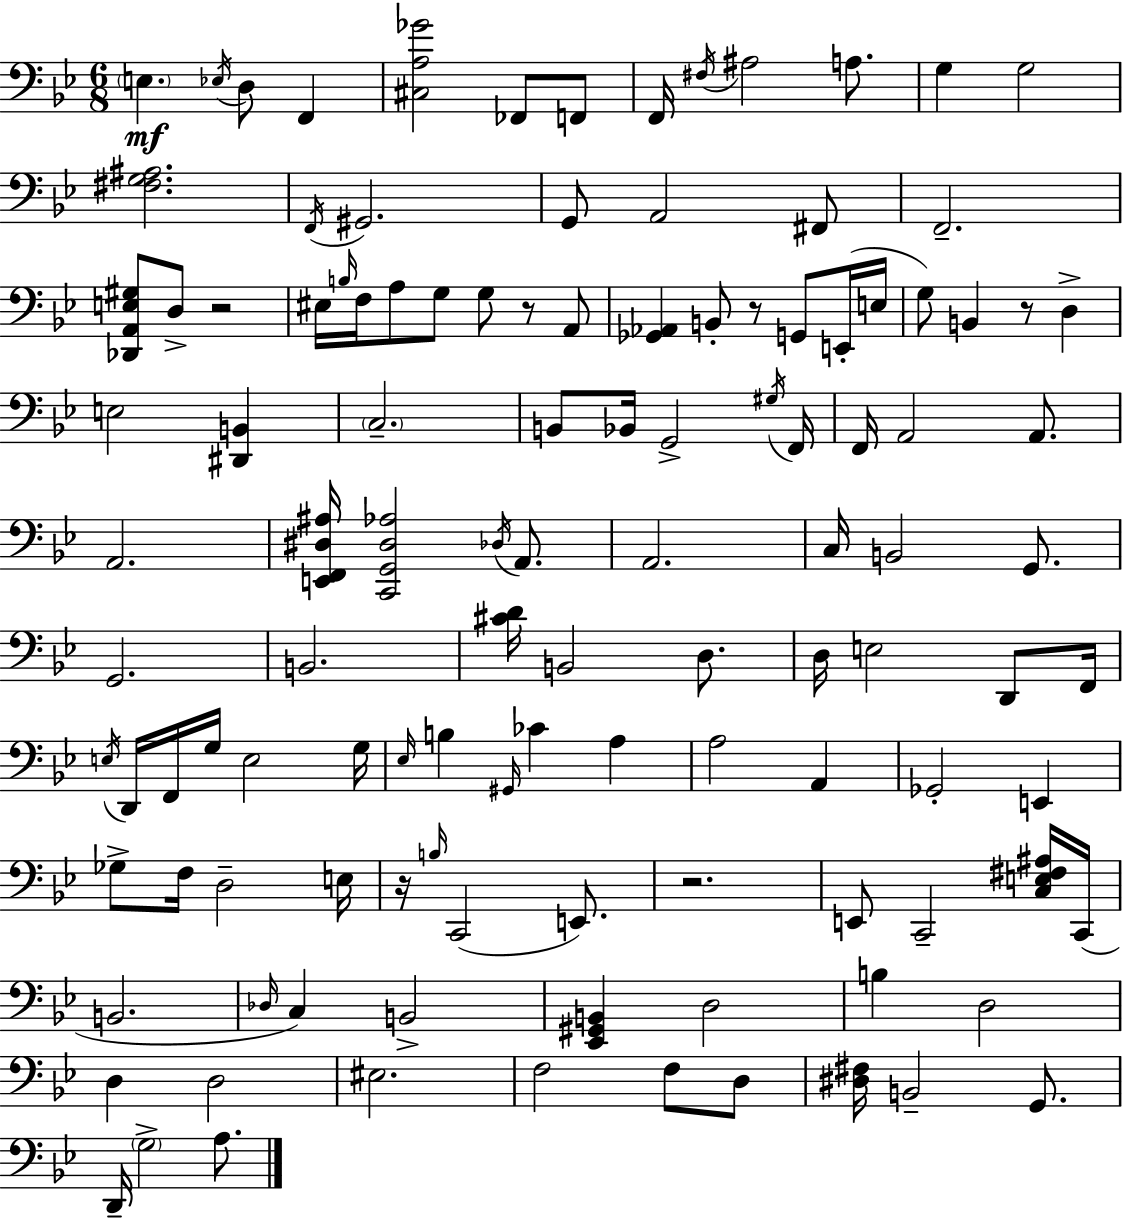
E3/q. {Eb3/s} D3/e F2/q [C#3,A3,Gb4]/h Fb2/e F2/e F2/s {F#3/s} A#3/h A3/e. G3/q G3/h [F#3,G3,A#3]/h. {F2/s} G#2/h. G2/e A2/h F#2/e F2/h. [Db2,A2,E3,G#3]/e D3/e R/h E#3/s {B3/s} F3/s A3/e G3/e G3/e R/e A2/e [Gb2,Ab2]/q B2/e R/e G2/e E2/s E3/s G3/e B2/q R/e D3/q E3/h [D#2,B2]/q C3/h. B2/e Bb2/s G2/h {G#3/s} F2/s F2/s A2/h A2/e. A2/h. [E2,F2,D#3,A#3]/s [C2,G2,D#3,Ab3]/h {Db3/s} A2/e. A2/h. C3/s B2/h G2/e. G2/h. B2/h. [C#4,D4]/s B2/h D3/e. D3/s E3/h D2/e F2/s {E3/s} D2/s F2/s G3/s E3/h G3/s {Eb3/s} B3/q {G#2/s} Cb4/q A3/q A3/h A2/q Gb2/h E2/q Gb3/e F3/s D3/h E3/s R/s {B3/s} C2/h E2/e. R/h. E2/e C2/h [C3,E3,F#3,A#3]/s C2/s B2/h. {Db3/s} C3/q B2/h [Eb2,G#2,B2]/q D3/h B3/q D3/h D3/q D3/h E#3/h. F3/h F3/e D3/e [D#3,F#3]/s B2/h G2/e. D2/s G3/h A3/e.